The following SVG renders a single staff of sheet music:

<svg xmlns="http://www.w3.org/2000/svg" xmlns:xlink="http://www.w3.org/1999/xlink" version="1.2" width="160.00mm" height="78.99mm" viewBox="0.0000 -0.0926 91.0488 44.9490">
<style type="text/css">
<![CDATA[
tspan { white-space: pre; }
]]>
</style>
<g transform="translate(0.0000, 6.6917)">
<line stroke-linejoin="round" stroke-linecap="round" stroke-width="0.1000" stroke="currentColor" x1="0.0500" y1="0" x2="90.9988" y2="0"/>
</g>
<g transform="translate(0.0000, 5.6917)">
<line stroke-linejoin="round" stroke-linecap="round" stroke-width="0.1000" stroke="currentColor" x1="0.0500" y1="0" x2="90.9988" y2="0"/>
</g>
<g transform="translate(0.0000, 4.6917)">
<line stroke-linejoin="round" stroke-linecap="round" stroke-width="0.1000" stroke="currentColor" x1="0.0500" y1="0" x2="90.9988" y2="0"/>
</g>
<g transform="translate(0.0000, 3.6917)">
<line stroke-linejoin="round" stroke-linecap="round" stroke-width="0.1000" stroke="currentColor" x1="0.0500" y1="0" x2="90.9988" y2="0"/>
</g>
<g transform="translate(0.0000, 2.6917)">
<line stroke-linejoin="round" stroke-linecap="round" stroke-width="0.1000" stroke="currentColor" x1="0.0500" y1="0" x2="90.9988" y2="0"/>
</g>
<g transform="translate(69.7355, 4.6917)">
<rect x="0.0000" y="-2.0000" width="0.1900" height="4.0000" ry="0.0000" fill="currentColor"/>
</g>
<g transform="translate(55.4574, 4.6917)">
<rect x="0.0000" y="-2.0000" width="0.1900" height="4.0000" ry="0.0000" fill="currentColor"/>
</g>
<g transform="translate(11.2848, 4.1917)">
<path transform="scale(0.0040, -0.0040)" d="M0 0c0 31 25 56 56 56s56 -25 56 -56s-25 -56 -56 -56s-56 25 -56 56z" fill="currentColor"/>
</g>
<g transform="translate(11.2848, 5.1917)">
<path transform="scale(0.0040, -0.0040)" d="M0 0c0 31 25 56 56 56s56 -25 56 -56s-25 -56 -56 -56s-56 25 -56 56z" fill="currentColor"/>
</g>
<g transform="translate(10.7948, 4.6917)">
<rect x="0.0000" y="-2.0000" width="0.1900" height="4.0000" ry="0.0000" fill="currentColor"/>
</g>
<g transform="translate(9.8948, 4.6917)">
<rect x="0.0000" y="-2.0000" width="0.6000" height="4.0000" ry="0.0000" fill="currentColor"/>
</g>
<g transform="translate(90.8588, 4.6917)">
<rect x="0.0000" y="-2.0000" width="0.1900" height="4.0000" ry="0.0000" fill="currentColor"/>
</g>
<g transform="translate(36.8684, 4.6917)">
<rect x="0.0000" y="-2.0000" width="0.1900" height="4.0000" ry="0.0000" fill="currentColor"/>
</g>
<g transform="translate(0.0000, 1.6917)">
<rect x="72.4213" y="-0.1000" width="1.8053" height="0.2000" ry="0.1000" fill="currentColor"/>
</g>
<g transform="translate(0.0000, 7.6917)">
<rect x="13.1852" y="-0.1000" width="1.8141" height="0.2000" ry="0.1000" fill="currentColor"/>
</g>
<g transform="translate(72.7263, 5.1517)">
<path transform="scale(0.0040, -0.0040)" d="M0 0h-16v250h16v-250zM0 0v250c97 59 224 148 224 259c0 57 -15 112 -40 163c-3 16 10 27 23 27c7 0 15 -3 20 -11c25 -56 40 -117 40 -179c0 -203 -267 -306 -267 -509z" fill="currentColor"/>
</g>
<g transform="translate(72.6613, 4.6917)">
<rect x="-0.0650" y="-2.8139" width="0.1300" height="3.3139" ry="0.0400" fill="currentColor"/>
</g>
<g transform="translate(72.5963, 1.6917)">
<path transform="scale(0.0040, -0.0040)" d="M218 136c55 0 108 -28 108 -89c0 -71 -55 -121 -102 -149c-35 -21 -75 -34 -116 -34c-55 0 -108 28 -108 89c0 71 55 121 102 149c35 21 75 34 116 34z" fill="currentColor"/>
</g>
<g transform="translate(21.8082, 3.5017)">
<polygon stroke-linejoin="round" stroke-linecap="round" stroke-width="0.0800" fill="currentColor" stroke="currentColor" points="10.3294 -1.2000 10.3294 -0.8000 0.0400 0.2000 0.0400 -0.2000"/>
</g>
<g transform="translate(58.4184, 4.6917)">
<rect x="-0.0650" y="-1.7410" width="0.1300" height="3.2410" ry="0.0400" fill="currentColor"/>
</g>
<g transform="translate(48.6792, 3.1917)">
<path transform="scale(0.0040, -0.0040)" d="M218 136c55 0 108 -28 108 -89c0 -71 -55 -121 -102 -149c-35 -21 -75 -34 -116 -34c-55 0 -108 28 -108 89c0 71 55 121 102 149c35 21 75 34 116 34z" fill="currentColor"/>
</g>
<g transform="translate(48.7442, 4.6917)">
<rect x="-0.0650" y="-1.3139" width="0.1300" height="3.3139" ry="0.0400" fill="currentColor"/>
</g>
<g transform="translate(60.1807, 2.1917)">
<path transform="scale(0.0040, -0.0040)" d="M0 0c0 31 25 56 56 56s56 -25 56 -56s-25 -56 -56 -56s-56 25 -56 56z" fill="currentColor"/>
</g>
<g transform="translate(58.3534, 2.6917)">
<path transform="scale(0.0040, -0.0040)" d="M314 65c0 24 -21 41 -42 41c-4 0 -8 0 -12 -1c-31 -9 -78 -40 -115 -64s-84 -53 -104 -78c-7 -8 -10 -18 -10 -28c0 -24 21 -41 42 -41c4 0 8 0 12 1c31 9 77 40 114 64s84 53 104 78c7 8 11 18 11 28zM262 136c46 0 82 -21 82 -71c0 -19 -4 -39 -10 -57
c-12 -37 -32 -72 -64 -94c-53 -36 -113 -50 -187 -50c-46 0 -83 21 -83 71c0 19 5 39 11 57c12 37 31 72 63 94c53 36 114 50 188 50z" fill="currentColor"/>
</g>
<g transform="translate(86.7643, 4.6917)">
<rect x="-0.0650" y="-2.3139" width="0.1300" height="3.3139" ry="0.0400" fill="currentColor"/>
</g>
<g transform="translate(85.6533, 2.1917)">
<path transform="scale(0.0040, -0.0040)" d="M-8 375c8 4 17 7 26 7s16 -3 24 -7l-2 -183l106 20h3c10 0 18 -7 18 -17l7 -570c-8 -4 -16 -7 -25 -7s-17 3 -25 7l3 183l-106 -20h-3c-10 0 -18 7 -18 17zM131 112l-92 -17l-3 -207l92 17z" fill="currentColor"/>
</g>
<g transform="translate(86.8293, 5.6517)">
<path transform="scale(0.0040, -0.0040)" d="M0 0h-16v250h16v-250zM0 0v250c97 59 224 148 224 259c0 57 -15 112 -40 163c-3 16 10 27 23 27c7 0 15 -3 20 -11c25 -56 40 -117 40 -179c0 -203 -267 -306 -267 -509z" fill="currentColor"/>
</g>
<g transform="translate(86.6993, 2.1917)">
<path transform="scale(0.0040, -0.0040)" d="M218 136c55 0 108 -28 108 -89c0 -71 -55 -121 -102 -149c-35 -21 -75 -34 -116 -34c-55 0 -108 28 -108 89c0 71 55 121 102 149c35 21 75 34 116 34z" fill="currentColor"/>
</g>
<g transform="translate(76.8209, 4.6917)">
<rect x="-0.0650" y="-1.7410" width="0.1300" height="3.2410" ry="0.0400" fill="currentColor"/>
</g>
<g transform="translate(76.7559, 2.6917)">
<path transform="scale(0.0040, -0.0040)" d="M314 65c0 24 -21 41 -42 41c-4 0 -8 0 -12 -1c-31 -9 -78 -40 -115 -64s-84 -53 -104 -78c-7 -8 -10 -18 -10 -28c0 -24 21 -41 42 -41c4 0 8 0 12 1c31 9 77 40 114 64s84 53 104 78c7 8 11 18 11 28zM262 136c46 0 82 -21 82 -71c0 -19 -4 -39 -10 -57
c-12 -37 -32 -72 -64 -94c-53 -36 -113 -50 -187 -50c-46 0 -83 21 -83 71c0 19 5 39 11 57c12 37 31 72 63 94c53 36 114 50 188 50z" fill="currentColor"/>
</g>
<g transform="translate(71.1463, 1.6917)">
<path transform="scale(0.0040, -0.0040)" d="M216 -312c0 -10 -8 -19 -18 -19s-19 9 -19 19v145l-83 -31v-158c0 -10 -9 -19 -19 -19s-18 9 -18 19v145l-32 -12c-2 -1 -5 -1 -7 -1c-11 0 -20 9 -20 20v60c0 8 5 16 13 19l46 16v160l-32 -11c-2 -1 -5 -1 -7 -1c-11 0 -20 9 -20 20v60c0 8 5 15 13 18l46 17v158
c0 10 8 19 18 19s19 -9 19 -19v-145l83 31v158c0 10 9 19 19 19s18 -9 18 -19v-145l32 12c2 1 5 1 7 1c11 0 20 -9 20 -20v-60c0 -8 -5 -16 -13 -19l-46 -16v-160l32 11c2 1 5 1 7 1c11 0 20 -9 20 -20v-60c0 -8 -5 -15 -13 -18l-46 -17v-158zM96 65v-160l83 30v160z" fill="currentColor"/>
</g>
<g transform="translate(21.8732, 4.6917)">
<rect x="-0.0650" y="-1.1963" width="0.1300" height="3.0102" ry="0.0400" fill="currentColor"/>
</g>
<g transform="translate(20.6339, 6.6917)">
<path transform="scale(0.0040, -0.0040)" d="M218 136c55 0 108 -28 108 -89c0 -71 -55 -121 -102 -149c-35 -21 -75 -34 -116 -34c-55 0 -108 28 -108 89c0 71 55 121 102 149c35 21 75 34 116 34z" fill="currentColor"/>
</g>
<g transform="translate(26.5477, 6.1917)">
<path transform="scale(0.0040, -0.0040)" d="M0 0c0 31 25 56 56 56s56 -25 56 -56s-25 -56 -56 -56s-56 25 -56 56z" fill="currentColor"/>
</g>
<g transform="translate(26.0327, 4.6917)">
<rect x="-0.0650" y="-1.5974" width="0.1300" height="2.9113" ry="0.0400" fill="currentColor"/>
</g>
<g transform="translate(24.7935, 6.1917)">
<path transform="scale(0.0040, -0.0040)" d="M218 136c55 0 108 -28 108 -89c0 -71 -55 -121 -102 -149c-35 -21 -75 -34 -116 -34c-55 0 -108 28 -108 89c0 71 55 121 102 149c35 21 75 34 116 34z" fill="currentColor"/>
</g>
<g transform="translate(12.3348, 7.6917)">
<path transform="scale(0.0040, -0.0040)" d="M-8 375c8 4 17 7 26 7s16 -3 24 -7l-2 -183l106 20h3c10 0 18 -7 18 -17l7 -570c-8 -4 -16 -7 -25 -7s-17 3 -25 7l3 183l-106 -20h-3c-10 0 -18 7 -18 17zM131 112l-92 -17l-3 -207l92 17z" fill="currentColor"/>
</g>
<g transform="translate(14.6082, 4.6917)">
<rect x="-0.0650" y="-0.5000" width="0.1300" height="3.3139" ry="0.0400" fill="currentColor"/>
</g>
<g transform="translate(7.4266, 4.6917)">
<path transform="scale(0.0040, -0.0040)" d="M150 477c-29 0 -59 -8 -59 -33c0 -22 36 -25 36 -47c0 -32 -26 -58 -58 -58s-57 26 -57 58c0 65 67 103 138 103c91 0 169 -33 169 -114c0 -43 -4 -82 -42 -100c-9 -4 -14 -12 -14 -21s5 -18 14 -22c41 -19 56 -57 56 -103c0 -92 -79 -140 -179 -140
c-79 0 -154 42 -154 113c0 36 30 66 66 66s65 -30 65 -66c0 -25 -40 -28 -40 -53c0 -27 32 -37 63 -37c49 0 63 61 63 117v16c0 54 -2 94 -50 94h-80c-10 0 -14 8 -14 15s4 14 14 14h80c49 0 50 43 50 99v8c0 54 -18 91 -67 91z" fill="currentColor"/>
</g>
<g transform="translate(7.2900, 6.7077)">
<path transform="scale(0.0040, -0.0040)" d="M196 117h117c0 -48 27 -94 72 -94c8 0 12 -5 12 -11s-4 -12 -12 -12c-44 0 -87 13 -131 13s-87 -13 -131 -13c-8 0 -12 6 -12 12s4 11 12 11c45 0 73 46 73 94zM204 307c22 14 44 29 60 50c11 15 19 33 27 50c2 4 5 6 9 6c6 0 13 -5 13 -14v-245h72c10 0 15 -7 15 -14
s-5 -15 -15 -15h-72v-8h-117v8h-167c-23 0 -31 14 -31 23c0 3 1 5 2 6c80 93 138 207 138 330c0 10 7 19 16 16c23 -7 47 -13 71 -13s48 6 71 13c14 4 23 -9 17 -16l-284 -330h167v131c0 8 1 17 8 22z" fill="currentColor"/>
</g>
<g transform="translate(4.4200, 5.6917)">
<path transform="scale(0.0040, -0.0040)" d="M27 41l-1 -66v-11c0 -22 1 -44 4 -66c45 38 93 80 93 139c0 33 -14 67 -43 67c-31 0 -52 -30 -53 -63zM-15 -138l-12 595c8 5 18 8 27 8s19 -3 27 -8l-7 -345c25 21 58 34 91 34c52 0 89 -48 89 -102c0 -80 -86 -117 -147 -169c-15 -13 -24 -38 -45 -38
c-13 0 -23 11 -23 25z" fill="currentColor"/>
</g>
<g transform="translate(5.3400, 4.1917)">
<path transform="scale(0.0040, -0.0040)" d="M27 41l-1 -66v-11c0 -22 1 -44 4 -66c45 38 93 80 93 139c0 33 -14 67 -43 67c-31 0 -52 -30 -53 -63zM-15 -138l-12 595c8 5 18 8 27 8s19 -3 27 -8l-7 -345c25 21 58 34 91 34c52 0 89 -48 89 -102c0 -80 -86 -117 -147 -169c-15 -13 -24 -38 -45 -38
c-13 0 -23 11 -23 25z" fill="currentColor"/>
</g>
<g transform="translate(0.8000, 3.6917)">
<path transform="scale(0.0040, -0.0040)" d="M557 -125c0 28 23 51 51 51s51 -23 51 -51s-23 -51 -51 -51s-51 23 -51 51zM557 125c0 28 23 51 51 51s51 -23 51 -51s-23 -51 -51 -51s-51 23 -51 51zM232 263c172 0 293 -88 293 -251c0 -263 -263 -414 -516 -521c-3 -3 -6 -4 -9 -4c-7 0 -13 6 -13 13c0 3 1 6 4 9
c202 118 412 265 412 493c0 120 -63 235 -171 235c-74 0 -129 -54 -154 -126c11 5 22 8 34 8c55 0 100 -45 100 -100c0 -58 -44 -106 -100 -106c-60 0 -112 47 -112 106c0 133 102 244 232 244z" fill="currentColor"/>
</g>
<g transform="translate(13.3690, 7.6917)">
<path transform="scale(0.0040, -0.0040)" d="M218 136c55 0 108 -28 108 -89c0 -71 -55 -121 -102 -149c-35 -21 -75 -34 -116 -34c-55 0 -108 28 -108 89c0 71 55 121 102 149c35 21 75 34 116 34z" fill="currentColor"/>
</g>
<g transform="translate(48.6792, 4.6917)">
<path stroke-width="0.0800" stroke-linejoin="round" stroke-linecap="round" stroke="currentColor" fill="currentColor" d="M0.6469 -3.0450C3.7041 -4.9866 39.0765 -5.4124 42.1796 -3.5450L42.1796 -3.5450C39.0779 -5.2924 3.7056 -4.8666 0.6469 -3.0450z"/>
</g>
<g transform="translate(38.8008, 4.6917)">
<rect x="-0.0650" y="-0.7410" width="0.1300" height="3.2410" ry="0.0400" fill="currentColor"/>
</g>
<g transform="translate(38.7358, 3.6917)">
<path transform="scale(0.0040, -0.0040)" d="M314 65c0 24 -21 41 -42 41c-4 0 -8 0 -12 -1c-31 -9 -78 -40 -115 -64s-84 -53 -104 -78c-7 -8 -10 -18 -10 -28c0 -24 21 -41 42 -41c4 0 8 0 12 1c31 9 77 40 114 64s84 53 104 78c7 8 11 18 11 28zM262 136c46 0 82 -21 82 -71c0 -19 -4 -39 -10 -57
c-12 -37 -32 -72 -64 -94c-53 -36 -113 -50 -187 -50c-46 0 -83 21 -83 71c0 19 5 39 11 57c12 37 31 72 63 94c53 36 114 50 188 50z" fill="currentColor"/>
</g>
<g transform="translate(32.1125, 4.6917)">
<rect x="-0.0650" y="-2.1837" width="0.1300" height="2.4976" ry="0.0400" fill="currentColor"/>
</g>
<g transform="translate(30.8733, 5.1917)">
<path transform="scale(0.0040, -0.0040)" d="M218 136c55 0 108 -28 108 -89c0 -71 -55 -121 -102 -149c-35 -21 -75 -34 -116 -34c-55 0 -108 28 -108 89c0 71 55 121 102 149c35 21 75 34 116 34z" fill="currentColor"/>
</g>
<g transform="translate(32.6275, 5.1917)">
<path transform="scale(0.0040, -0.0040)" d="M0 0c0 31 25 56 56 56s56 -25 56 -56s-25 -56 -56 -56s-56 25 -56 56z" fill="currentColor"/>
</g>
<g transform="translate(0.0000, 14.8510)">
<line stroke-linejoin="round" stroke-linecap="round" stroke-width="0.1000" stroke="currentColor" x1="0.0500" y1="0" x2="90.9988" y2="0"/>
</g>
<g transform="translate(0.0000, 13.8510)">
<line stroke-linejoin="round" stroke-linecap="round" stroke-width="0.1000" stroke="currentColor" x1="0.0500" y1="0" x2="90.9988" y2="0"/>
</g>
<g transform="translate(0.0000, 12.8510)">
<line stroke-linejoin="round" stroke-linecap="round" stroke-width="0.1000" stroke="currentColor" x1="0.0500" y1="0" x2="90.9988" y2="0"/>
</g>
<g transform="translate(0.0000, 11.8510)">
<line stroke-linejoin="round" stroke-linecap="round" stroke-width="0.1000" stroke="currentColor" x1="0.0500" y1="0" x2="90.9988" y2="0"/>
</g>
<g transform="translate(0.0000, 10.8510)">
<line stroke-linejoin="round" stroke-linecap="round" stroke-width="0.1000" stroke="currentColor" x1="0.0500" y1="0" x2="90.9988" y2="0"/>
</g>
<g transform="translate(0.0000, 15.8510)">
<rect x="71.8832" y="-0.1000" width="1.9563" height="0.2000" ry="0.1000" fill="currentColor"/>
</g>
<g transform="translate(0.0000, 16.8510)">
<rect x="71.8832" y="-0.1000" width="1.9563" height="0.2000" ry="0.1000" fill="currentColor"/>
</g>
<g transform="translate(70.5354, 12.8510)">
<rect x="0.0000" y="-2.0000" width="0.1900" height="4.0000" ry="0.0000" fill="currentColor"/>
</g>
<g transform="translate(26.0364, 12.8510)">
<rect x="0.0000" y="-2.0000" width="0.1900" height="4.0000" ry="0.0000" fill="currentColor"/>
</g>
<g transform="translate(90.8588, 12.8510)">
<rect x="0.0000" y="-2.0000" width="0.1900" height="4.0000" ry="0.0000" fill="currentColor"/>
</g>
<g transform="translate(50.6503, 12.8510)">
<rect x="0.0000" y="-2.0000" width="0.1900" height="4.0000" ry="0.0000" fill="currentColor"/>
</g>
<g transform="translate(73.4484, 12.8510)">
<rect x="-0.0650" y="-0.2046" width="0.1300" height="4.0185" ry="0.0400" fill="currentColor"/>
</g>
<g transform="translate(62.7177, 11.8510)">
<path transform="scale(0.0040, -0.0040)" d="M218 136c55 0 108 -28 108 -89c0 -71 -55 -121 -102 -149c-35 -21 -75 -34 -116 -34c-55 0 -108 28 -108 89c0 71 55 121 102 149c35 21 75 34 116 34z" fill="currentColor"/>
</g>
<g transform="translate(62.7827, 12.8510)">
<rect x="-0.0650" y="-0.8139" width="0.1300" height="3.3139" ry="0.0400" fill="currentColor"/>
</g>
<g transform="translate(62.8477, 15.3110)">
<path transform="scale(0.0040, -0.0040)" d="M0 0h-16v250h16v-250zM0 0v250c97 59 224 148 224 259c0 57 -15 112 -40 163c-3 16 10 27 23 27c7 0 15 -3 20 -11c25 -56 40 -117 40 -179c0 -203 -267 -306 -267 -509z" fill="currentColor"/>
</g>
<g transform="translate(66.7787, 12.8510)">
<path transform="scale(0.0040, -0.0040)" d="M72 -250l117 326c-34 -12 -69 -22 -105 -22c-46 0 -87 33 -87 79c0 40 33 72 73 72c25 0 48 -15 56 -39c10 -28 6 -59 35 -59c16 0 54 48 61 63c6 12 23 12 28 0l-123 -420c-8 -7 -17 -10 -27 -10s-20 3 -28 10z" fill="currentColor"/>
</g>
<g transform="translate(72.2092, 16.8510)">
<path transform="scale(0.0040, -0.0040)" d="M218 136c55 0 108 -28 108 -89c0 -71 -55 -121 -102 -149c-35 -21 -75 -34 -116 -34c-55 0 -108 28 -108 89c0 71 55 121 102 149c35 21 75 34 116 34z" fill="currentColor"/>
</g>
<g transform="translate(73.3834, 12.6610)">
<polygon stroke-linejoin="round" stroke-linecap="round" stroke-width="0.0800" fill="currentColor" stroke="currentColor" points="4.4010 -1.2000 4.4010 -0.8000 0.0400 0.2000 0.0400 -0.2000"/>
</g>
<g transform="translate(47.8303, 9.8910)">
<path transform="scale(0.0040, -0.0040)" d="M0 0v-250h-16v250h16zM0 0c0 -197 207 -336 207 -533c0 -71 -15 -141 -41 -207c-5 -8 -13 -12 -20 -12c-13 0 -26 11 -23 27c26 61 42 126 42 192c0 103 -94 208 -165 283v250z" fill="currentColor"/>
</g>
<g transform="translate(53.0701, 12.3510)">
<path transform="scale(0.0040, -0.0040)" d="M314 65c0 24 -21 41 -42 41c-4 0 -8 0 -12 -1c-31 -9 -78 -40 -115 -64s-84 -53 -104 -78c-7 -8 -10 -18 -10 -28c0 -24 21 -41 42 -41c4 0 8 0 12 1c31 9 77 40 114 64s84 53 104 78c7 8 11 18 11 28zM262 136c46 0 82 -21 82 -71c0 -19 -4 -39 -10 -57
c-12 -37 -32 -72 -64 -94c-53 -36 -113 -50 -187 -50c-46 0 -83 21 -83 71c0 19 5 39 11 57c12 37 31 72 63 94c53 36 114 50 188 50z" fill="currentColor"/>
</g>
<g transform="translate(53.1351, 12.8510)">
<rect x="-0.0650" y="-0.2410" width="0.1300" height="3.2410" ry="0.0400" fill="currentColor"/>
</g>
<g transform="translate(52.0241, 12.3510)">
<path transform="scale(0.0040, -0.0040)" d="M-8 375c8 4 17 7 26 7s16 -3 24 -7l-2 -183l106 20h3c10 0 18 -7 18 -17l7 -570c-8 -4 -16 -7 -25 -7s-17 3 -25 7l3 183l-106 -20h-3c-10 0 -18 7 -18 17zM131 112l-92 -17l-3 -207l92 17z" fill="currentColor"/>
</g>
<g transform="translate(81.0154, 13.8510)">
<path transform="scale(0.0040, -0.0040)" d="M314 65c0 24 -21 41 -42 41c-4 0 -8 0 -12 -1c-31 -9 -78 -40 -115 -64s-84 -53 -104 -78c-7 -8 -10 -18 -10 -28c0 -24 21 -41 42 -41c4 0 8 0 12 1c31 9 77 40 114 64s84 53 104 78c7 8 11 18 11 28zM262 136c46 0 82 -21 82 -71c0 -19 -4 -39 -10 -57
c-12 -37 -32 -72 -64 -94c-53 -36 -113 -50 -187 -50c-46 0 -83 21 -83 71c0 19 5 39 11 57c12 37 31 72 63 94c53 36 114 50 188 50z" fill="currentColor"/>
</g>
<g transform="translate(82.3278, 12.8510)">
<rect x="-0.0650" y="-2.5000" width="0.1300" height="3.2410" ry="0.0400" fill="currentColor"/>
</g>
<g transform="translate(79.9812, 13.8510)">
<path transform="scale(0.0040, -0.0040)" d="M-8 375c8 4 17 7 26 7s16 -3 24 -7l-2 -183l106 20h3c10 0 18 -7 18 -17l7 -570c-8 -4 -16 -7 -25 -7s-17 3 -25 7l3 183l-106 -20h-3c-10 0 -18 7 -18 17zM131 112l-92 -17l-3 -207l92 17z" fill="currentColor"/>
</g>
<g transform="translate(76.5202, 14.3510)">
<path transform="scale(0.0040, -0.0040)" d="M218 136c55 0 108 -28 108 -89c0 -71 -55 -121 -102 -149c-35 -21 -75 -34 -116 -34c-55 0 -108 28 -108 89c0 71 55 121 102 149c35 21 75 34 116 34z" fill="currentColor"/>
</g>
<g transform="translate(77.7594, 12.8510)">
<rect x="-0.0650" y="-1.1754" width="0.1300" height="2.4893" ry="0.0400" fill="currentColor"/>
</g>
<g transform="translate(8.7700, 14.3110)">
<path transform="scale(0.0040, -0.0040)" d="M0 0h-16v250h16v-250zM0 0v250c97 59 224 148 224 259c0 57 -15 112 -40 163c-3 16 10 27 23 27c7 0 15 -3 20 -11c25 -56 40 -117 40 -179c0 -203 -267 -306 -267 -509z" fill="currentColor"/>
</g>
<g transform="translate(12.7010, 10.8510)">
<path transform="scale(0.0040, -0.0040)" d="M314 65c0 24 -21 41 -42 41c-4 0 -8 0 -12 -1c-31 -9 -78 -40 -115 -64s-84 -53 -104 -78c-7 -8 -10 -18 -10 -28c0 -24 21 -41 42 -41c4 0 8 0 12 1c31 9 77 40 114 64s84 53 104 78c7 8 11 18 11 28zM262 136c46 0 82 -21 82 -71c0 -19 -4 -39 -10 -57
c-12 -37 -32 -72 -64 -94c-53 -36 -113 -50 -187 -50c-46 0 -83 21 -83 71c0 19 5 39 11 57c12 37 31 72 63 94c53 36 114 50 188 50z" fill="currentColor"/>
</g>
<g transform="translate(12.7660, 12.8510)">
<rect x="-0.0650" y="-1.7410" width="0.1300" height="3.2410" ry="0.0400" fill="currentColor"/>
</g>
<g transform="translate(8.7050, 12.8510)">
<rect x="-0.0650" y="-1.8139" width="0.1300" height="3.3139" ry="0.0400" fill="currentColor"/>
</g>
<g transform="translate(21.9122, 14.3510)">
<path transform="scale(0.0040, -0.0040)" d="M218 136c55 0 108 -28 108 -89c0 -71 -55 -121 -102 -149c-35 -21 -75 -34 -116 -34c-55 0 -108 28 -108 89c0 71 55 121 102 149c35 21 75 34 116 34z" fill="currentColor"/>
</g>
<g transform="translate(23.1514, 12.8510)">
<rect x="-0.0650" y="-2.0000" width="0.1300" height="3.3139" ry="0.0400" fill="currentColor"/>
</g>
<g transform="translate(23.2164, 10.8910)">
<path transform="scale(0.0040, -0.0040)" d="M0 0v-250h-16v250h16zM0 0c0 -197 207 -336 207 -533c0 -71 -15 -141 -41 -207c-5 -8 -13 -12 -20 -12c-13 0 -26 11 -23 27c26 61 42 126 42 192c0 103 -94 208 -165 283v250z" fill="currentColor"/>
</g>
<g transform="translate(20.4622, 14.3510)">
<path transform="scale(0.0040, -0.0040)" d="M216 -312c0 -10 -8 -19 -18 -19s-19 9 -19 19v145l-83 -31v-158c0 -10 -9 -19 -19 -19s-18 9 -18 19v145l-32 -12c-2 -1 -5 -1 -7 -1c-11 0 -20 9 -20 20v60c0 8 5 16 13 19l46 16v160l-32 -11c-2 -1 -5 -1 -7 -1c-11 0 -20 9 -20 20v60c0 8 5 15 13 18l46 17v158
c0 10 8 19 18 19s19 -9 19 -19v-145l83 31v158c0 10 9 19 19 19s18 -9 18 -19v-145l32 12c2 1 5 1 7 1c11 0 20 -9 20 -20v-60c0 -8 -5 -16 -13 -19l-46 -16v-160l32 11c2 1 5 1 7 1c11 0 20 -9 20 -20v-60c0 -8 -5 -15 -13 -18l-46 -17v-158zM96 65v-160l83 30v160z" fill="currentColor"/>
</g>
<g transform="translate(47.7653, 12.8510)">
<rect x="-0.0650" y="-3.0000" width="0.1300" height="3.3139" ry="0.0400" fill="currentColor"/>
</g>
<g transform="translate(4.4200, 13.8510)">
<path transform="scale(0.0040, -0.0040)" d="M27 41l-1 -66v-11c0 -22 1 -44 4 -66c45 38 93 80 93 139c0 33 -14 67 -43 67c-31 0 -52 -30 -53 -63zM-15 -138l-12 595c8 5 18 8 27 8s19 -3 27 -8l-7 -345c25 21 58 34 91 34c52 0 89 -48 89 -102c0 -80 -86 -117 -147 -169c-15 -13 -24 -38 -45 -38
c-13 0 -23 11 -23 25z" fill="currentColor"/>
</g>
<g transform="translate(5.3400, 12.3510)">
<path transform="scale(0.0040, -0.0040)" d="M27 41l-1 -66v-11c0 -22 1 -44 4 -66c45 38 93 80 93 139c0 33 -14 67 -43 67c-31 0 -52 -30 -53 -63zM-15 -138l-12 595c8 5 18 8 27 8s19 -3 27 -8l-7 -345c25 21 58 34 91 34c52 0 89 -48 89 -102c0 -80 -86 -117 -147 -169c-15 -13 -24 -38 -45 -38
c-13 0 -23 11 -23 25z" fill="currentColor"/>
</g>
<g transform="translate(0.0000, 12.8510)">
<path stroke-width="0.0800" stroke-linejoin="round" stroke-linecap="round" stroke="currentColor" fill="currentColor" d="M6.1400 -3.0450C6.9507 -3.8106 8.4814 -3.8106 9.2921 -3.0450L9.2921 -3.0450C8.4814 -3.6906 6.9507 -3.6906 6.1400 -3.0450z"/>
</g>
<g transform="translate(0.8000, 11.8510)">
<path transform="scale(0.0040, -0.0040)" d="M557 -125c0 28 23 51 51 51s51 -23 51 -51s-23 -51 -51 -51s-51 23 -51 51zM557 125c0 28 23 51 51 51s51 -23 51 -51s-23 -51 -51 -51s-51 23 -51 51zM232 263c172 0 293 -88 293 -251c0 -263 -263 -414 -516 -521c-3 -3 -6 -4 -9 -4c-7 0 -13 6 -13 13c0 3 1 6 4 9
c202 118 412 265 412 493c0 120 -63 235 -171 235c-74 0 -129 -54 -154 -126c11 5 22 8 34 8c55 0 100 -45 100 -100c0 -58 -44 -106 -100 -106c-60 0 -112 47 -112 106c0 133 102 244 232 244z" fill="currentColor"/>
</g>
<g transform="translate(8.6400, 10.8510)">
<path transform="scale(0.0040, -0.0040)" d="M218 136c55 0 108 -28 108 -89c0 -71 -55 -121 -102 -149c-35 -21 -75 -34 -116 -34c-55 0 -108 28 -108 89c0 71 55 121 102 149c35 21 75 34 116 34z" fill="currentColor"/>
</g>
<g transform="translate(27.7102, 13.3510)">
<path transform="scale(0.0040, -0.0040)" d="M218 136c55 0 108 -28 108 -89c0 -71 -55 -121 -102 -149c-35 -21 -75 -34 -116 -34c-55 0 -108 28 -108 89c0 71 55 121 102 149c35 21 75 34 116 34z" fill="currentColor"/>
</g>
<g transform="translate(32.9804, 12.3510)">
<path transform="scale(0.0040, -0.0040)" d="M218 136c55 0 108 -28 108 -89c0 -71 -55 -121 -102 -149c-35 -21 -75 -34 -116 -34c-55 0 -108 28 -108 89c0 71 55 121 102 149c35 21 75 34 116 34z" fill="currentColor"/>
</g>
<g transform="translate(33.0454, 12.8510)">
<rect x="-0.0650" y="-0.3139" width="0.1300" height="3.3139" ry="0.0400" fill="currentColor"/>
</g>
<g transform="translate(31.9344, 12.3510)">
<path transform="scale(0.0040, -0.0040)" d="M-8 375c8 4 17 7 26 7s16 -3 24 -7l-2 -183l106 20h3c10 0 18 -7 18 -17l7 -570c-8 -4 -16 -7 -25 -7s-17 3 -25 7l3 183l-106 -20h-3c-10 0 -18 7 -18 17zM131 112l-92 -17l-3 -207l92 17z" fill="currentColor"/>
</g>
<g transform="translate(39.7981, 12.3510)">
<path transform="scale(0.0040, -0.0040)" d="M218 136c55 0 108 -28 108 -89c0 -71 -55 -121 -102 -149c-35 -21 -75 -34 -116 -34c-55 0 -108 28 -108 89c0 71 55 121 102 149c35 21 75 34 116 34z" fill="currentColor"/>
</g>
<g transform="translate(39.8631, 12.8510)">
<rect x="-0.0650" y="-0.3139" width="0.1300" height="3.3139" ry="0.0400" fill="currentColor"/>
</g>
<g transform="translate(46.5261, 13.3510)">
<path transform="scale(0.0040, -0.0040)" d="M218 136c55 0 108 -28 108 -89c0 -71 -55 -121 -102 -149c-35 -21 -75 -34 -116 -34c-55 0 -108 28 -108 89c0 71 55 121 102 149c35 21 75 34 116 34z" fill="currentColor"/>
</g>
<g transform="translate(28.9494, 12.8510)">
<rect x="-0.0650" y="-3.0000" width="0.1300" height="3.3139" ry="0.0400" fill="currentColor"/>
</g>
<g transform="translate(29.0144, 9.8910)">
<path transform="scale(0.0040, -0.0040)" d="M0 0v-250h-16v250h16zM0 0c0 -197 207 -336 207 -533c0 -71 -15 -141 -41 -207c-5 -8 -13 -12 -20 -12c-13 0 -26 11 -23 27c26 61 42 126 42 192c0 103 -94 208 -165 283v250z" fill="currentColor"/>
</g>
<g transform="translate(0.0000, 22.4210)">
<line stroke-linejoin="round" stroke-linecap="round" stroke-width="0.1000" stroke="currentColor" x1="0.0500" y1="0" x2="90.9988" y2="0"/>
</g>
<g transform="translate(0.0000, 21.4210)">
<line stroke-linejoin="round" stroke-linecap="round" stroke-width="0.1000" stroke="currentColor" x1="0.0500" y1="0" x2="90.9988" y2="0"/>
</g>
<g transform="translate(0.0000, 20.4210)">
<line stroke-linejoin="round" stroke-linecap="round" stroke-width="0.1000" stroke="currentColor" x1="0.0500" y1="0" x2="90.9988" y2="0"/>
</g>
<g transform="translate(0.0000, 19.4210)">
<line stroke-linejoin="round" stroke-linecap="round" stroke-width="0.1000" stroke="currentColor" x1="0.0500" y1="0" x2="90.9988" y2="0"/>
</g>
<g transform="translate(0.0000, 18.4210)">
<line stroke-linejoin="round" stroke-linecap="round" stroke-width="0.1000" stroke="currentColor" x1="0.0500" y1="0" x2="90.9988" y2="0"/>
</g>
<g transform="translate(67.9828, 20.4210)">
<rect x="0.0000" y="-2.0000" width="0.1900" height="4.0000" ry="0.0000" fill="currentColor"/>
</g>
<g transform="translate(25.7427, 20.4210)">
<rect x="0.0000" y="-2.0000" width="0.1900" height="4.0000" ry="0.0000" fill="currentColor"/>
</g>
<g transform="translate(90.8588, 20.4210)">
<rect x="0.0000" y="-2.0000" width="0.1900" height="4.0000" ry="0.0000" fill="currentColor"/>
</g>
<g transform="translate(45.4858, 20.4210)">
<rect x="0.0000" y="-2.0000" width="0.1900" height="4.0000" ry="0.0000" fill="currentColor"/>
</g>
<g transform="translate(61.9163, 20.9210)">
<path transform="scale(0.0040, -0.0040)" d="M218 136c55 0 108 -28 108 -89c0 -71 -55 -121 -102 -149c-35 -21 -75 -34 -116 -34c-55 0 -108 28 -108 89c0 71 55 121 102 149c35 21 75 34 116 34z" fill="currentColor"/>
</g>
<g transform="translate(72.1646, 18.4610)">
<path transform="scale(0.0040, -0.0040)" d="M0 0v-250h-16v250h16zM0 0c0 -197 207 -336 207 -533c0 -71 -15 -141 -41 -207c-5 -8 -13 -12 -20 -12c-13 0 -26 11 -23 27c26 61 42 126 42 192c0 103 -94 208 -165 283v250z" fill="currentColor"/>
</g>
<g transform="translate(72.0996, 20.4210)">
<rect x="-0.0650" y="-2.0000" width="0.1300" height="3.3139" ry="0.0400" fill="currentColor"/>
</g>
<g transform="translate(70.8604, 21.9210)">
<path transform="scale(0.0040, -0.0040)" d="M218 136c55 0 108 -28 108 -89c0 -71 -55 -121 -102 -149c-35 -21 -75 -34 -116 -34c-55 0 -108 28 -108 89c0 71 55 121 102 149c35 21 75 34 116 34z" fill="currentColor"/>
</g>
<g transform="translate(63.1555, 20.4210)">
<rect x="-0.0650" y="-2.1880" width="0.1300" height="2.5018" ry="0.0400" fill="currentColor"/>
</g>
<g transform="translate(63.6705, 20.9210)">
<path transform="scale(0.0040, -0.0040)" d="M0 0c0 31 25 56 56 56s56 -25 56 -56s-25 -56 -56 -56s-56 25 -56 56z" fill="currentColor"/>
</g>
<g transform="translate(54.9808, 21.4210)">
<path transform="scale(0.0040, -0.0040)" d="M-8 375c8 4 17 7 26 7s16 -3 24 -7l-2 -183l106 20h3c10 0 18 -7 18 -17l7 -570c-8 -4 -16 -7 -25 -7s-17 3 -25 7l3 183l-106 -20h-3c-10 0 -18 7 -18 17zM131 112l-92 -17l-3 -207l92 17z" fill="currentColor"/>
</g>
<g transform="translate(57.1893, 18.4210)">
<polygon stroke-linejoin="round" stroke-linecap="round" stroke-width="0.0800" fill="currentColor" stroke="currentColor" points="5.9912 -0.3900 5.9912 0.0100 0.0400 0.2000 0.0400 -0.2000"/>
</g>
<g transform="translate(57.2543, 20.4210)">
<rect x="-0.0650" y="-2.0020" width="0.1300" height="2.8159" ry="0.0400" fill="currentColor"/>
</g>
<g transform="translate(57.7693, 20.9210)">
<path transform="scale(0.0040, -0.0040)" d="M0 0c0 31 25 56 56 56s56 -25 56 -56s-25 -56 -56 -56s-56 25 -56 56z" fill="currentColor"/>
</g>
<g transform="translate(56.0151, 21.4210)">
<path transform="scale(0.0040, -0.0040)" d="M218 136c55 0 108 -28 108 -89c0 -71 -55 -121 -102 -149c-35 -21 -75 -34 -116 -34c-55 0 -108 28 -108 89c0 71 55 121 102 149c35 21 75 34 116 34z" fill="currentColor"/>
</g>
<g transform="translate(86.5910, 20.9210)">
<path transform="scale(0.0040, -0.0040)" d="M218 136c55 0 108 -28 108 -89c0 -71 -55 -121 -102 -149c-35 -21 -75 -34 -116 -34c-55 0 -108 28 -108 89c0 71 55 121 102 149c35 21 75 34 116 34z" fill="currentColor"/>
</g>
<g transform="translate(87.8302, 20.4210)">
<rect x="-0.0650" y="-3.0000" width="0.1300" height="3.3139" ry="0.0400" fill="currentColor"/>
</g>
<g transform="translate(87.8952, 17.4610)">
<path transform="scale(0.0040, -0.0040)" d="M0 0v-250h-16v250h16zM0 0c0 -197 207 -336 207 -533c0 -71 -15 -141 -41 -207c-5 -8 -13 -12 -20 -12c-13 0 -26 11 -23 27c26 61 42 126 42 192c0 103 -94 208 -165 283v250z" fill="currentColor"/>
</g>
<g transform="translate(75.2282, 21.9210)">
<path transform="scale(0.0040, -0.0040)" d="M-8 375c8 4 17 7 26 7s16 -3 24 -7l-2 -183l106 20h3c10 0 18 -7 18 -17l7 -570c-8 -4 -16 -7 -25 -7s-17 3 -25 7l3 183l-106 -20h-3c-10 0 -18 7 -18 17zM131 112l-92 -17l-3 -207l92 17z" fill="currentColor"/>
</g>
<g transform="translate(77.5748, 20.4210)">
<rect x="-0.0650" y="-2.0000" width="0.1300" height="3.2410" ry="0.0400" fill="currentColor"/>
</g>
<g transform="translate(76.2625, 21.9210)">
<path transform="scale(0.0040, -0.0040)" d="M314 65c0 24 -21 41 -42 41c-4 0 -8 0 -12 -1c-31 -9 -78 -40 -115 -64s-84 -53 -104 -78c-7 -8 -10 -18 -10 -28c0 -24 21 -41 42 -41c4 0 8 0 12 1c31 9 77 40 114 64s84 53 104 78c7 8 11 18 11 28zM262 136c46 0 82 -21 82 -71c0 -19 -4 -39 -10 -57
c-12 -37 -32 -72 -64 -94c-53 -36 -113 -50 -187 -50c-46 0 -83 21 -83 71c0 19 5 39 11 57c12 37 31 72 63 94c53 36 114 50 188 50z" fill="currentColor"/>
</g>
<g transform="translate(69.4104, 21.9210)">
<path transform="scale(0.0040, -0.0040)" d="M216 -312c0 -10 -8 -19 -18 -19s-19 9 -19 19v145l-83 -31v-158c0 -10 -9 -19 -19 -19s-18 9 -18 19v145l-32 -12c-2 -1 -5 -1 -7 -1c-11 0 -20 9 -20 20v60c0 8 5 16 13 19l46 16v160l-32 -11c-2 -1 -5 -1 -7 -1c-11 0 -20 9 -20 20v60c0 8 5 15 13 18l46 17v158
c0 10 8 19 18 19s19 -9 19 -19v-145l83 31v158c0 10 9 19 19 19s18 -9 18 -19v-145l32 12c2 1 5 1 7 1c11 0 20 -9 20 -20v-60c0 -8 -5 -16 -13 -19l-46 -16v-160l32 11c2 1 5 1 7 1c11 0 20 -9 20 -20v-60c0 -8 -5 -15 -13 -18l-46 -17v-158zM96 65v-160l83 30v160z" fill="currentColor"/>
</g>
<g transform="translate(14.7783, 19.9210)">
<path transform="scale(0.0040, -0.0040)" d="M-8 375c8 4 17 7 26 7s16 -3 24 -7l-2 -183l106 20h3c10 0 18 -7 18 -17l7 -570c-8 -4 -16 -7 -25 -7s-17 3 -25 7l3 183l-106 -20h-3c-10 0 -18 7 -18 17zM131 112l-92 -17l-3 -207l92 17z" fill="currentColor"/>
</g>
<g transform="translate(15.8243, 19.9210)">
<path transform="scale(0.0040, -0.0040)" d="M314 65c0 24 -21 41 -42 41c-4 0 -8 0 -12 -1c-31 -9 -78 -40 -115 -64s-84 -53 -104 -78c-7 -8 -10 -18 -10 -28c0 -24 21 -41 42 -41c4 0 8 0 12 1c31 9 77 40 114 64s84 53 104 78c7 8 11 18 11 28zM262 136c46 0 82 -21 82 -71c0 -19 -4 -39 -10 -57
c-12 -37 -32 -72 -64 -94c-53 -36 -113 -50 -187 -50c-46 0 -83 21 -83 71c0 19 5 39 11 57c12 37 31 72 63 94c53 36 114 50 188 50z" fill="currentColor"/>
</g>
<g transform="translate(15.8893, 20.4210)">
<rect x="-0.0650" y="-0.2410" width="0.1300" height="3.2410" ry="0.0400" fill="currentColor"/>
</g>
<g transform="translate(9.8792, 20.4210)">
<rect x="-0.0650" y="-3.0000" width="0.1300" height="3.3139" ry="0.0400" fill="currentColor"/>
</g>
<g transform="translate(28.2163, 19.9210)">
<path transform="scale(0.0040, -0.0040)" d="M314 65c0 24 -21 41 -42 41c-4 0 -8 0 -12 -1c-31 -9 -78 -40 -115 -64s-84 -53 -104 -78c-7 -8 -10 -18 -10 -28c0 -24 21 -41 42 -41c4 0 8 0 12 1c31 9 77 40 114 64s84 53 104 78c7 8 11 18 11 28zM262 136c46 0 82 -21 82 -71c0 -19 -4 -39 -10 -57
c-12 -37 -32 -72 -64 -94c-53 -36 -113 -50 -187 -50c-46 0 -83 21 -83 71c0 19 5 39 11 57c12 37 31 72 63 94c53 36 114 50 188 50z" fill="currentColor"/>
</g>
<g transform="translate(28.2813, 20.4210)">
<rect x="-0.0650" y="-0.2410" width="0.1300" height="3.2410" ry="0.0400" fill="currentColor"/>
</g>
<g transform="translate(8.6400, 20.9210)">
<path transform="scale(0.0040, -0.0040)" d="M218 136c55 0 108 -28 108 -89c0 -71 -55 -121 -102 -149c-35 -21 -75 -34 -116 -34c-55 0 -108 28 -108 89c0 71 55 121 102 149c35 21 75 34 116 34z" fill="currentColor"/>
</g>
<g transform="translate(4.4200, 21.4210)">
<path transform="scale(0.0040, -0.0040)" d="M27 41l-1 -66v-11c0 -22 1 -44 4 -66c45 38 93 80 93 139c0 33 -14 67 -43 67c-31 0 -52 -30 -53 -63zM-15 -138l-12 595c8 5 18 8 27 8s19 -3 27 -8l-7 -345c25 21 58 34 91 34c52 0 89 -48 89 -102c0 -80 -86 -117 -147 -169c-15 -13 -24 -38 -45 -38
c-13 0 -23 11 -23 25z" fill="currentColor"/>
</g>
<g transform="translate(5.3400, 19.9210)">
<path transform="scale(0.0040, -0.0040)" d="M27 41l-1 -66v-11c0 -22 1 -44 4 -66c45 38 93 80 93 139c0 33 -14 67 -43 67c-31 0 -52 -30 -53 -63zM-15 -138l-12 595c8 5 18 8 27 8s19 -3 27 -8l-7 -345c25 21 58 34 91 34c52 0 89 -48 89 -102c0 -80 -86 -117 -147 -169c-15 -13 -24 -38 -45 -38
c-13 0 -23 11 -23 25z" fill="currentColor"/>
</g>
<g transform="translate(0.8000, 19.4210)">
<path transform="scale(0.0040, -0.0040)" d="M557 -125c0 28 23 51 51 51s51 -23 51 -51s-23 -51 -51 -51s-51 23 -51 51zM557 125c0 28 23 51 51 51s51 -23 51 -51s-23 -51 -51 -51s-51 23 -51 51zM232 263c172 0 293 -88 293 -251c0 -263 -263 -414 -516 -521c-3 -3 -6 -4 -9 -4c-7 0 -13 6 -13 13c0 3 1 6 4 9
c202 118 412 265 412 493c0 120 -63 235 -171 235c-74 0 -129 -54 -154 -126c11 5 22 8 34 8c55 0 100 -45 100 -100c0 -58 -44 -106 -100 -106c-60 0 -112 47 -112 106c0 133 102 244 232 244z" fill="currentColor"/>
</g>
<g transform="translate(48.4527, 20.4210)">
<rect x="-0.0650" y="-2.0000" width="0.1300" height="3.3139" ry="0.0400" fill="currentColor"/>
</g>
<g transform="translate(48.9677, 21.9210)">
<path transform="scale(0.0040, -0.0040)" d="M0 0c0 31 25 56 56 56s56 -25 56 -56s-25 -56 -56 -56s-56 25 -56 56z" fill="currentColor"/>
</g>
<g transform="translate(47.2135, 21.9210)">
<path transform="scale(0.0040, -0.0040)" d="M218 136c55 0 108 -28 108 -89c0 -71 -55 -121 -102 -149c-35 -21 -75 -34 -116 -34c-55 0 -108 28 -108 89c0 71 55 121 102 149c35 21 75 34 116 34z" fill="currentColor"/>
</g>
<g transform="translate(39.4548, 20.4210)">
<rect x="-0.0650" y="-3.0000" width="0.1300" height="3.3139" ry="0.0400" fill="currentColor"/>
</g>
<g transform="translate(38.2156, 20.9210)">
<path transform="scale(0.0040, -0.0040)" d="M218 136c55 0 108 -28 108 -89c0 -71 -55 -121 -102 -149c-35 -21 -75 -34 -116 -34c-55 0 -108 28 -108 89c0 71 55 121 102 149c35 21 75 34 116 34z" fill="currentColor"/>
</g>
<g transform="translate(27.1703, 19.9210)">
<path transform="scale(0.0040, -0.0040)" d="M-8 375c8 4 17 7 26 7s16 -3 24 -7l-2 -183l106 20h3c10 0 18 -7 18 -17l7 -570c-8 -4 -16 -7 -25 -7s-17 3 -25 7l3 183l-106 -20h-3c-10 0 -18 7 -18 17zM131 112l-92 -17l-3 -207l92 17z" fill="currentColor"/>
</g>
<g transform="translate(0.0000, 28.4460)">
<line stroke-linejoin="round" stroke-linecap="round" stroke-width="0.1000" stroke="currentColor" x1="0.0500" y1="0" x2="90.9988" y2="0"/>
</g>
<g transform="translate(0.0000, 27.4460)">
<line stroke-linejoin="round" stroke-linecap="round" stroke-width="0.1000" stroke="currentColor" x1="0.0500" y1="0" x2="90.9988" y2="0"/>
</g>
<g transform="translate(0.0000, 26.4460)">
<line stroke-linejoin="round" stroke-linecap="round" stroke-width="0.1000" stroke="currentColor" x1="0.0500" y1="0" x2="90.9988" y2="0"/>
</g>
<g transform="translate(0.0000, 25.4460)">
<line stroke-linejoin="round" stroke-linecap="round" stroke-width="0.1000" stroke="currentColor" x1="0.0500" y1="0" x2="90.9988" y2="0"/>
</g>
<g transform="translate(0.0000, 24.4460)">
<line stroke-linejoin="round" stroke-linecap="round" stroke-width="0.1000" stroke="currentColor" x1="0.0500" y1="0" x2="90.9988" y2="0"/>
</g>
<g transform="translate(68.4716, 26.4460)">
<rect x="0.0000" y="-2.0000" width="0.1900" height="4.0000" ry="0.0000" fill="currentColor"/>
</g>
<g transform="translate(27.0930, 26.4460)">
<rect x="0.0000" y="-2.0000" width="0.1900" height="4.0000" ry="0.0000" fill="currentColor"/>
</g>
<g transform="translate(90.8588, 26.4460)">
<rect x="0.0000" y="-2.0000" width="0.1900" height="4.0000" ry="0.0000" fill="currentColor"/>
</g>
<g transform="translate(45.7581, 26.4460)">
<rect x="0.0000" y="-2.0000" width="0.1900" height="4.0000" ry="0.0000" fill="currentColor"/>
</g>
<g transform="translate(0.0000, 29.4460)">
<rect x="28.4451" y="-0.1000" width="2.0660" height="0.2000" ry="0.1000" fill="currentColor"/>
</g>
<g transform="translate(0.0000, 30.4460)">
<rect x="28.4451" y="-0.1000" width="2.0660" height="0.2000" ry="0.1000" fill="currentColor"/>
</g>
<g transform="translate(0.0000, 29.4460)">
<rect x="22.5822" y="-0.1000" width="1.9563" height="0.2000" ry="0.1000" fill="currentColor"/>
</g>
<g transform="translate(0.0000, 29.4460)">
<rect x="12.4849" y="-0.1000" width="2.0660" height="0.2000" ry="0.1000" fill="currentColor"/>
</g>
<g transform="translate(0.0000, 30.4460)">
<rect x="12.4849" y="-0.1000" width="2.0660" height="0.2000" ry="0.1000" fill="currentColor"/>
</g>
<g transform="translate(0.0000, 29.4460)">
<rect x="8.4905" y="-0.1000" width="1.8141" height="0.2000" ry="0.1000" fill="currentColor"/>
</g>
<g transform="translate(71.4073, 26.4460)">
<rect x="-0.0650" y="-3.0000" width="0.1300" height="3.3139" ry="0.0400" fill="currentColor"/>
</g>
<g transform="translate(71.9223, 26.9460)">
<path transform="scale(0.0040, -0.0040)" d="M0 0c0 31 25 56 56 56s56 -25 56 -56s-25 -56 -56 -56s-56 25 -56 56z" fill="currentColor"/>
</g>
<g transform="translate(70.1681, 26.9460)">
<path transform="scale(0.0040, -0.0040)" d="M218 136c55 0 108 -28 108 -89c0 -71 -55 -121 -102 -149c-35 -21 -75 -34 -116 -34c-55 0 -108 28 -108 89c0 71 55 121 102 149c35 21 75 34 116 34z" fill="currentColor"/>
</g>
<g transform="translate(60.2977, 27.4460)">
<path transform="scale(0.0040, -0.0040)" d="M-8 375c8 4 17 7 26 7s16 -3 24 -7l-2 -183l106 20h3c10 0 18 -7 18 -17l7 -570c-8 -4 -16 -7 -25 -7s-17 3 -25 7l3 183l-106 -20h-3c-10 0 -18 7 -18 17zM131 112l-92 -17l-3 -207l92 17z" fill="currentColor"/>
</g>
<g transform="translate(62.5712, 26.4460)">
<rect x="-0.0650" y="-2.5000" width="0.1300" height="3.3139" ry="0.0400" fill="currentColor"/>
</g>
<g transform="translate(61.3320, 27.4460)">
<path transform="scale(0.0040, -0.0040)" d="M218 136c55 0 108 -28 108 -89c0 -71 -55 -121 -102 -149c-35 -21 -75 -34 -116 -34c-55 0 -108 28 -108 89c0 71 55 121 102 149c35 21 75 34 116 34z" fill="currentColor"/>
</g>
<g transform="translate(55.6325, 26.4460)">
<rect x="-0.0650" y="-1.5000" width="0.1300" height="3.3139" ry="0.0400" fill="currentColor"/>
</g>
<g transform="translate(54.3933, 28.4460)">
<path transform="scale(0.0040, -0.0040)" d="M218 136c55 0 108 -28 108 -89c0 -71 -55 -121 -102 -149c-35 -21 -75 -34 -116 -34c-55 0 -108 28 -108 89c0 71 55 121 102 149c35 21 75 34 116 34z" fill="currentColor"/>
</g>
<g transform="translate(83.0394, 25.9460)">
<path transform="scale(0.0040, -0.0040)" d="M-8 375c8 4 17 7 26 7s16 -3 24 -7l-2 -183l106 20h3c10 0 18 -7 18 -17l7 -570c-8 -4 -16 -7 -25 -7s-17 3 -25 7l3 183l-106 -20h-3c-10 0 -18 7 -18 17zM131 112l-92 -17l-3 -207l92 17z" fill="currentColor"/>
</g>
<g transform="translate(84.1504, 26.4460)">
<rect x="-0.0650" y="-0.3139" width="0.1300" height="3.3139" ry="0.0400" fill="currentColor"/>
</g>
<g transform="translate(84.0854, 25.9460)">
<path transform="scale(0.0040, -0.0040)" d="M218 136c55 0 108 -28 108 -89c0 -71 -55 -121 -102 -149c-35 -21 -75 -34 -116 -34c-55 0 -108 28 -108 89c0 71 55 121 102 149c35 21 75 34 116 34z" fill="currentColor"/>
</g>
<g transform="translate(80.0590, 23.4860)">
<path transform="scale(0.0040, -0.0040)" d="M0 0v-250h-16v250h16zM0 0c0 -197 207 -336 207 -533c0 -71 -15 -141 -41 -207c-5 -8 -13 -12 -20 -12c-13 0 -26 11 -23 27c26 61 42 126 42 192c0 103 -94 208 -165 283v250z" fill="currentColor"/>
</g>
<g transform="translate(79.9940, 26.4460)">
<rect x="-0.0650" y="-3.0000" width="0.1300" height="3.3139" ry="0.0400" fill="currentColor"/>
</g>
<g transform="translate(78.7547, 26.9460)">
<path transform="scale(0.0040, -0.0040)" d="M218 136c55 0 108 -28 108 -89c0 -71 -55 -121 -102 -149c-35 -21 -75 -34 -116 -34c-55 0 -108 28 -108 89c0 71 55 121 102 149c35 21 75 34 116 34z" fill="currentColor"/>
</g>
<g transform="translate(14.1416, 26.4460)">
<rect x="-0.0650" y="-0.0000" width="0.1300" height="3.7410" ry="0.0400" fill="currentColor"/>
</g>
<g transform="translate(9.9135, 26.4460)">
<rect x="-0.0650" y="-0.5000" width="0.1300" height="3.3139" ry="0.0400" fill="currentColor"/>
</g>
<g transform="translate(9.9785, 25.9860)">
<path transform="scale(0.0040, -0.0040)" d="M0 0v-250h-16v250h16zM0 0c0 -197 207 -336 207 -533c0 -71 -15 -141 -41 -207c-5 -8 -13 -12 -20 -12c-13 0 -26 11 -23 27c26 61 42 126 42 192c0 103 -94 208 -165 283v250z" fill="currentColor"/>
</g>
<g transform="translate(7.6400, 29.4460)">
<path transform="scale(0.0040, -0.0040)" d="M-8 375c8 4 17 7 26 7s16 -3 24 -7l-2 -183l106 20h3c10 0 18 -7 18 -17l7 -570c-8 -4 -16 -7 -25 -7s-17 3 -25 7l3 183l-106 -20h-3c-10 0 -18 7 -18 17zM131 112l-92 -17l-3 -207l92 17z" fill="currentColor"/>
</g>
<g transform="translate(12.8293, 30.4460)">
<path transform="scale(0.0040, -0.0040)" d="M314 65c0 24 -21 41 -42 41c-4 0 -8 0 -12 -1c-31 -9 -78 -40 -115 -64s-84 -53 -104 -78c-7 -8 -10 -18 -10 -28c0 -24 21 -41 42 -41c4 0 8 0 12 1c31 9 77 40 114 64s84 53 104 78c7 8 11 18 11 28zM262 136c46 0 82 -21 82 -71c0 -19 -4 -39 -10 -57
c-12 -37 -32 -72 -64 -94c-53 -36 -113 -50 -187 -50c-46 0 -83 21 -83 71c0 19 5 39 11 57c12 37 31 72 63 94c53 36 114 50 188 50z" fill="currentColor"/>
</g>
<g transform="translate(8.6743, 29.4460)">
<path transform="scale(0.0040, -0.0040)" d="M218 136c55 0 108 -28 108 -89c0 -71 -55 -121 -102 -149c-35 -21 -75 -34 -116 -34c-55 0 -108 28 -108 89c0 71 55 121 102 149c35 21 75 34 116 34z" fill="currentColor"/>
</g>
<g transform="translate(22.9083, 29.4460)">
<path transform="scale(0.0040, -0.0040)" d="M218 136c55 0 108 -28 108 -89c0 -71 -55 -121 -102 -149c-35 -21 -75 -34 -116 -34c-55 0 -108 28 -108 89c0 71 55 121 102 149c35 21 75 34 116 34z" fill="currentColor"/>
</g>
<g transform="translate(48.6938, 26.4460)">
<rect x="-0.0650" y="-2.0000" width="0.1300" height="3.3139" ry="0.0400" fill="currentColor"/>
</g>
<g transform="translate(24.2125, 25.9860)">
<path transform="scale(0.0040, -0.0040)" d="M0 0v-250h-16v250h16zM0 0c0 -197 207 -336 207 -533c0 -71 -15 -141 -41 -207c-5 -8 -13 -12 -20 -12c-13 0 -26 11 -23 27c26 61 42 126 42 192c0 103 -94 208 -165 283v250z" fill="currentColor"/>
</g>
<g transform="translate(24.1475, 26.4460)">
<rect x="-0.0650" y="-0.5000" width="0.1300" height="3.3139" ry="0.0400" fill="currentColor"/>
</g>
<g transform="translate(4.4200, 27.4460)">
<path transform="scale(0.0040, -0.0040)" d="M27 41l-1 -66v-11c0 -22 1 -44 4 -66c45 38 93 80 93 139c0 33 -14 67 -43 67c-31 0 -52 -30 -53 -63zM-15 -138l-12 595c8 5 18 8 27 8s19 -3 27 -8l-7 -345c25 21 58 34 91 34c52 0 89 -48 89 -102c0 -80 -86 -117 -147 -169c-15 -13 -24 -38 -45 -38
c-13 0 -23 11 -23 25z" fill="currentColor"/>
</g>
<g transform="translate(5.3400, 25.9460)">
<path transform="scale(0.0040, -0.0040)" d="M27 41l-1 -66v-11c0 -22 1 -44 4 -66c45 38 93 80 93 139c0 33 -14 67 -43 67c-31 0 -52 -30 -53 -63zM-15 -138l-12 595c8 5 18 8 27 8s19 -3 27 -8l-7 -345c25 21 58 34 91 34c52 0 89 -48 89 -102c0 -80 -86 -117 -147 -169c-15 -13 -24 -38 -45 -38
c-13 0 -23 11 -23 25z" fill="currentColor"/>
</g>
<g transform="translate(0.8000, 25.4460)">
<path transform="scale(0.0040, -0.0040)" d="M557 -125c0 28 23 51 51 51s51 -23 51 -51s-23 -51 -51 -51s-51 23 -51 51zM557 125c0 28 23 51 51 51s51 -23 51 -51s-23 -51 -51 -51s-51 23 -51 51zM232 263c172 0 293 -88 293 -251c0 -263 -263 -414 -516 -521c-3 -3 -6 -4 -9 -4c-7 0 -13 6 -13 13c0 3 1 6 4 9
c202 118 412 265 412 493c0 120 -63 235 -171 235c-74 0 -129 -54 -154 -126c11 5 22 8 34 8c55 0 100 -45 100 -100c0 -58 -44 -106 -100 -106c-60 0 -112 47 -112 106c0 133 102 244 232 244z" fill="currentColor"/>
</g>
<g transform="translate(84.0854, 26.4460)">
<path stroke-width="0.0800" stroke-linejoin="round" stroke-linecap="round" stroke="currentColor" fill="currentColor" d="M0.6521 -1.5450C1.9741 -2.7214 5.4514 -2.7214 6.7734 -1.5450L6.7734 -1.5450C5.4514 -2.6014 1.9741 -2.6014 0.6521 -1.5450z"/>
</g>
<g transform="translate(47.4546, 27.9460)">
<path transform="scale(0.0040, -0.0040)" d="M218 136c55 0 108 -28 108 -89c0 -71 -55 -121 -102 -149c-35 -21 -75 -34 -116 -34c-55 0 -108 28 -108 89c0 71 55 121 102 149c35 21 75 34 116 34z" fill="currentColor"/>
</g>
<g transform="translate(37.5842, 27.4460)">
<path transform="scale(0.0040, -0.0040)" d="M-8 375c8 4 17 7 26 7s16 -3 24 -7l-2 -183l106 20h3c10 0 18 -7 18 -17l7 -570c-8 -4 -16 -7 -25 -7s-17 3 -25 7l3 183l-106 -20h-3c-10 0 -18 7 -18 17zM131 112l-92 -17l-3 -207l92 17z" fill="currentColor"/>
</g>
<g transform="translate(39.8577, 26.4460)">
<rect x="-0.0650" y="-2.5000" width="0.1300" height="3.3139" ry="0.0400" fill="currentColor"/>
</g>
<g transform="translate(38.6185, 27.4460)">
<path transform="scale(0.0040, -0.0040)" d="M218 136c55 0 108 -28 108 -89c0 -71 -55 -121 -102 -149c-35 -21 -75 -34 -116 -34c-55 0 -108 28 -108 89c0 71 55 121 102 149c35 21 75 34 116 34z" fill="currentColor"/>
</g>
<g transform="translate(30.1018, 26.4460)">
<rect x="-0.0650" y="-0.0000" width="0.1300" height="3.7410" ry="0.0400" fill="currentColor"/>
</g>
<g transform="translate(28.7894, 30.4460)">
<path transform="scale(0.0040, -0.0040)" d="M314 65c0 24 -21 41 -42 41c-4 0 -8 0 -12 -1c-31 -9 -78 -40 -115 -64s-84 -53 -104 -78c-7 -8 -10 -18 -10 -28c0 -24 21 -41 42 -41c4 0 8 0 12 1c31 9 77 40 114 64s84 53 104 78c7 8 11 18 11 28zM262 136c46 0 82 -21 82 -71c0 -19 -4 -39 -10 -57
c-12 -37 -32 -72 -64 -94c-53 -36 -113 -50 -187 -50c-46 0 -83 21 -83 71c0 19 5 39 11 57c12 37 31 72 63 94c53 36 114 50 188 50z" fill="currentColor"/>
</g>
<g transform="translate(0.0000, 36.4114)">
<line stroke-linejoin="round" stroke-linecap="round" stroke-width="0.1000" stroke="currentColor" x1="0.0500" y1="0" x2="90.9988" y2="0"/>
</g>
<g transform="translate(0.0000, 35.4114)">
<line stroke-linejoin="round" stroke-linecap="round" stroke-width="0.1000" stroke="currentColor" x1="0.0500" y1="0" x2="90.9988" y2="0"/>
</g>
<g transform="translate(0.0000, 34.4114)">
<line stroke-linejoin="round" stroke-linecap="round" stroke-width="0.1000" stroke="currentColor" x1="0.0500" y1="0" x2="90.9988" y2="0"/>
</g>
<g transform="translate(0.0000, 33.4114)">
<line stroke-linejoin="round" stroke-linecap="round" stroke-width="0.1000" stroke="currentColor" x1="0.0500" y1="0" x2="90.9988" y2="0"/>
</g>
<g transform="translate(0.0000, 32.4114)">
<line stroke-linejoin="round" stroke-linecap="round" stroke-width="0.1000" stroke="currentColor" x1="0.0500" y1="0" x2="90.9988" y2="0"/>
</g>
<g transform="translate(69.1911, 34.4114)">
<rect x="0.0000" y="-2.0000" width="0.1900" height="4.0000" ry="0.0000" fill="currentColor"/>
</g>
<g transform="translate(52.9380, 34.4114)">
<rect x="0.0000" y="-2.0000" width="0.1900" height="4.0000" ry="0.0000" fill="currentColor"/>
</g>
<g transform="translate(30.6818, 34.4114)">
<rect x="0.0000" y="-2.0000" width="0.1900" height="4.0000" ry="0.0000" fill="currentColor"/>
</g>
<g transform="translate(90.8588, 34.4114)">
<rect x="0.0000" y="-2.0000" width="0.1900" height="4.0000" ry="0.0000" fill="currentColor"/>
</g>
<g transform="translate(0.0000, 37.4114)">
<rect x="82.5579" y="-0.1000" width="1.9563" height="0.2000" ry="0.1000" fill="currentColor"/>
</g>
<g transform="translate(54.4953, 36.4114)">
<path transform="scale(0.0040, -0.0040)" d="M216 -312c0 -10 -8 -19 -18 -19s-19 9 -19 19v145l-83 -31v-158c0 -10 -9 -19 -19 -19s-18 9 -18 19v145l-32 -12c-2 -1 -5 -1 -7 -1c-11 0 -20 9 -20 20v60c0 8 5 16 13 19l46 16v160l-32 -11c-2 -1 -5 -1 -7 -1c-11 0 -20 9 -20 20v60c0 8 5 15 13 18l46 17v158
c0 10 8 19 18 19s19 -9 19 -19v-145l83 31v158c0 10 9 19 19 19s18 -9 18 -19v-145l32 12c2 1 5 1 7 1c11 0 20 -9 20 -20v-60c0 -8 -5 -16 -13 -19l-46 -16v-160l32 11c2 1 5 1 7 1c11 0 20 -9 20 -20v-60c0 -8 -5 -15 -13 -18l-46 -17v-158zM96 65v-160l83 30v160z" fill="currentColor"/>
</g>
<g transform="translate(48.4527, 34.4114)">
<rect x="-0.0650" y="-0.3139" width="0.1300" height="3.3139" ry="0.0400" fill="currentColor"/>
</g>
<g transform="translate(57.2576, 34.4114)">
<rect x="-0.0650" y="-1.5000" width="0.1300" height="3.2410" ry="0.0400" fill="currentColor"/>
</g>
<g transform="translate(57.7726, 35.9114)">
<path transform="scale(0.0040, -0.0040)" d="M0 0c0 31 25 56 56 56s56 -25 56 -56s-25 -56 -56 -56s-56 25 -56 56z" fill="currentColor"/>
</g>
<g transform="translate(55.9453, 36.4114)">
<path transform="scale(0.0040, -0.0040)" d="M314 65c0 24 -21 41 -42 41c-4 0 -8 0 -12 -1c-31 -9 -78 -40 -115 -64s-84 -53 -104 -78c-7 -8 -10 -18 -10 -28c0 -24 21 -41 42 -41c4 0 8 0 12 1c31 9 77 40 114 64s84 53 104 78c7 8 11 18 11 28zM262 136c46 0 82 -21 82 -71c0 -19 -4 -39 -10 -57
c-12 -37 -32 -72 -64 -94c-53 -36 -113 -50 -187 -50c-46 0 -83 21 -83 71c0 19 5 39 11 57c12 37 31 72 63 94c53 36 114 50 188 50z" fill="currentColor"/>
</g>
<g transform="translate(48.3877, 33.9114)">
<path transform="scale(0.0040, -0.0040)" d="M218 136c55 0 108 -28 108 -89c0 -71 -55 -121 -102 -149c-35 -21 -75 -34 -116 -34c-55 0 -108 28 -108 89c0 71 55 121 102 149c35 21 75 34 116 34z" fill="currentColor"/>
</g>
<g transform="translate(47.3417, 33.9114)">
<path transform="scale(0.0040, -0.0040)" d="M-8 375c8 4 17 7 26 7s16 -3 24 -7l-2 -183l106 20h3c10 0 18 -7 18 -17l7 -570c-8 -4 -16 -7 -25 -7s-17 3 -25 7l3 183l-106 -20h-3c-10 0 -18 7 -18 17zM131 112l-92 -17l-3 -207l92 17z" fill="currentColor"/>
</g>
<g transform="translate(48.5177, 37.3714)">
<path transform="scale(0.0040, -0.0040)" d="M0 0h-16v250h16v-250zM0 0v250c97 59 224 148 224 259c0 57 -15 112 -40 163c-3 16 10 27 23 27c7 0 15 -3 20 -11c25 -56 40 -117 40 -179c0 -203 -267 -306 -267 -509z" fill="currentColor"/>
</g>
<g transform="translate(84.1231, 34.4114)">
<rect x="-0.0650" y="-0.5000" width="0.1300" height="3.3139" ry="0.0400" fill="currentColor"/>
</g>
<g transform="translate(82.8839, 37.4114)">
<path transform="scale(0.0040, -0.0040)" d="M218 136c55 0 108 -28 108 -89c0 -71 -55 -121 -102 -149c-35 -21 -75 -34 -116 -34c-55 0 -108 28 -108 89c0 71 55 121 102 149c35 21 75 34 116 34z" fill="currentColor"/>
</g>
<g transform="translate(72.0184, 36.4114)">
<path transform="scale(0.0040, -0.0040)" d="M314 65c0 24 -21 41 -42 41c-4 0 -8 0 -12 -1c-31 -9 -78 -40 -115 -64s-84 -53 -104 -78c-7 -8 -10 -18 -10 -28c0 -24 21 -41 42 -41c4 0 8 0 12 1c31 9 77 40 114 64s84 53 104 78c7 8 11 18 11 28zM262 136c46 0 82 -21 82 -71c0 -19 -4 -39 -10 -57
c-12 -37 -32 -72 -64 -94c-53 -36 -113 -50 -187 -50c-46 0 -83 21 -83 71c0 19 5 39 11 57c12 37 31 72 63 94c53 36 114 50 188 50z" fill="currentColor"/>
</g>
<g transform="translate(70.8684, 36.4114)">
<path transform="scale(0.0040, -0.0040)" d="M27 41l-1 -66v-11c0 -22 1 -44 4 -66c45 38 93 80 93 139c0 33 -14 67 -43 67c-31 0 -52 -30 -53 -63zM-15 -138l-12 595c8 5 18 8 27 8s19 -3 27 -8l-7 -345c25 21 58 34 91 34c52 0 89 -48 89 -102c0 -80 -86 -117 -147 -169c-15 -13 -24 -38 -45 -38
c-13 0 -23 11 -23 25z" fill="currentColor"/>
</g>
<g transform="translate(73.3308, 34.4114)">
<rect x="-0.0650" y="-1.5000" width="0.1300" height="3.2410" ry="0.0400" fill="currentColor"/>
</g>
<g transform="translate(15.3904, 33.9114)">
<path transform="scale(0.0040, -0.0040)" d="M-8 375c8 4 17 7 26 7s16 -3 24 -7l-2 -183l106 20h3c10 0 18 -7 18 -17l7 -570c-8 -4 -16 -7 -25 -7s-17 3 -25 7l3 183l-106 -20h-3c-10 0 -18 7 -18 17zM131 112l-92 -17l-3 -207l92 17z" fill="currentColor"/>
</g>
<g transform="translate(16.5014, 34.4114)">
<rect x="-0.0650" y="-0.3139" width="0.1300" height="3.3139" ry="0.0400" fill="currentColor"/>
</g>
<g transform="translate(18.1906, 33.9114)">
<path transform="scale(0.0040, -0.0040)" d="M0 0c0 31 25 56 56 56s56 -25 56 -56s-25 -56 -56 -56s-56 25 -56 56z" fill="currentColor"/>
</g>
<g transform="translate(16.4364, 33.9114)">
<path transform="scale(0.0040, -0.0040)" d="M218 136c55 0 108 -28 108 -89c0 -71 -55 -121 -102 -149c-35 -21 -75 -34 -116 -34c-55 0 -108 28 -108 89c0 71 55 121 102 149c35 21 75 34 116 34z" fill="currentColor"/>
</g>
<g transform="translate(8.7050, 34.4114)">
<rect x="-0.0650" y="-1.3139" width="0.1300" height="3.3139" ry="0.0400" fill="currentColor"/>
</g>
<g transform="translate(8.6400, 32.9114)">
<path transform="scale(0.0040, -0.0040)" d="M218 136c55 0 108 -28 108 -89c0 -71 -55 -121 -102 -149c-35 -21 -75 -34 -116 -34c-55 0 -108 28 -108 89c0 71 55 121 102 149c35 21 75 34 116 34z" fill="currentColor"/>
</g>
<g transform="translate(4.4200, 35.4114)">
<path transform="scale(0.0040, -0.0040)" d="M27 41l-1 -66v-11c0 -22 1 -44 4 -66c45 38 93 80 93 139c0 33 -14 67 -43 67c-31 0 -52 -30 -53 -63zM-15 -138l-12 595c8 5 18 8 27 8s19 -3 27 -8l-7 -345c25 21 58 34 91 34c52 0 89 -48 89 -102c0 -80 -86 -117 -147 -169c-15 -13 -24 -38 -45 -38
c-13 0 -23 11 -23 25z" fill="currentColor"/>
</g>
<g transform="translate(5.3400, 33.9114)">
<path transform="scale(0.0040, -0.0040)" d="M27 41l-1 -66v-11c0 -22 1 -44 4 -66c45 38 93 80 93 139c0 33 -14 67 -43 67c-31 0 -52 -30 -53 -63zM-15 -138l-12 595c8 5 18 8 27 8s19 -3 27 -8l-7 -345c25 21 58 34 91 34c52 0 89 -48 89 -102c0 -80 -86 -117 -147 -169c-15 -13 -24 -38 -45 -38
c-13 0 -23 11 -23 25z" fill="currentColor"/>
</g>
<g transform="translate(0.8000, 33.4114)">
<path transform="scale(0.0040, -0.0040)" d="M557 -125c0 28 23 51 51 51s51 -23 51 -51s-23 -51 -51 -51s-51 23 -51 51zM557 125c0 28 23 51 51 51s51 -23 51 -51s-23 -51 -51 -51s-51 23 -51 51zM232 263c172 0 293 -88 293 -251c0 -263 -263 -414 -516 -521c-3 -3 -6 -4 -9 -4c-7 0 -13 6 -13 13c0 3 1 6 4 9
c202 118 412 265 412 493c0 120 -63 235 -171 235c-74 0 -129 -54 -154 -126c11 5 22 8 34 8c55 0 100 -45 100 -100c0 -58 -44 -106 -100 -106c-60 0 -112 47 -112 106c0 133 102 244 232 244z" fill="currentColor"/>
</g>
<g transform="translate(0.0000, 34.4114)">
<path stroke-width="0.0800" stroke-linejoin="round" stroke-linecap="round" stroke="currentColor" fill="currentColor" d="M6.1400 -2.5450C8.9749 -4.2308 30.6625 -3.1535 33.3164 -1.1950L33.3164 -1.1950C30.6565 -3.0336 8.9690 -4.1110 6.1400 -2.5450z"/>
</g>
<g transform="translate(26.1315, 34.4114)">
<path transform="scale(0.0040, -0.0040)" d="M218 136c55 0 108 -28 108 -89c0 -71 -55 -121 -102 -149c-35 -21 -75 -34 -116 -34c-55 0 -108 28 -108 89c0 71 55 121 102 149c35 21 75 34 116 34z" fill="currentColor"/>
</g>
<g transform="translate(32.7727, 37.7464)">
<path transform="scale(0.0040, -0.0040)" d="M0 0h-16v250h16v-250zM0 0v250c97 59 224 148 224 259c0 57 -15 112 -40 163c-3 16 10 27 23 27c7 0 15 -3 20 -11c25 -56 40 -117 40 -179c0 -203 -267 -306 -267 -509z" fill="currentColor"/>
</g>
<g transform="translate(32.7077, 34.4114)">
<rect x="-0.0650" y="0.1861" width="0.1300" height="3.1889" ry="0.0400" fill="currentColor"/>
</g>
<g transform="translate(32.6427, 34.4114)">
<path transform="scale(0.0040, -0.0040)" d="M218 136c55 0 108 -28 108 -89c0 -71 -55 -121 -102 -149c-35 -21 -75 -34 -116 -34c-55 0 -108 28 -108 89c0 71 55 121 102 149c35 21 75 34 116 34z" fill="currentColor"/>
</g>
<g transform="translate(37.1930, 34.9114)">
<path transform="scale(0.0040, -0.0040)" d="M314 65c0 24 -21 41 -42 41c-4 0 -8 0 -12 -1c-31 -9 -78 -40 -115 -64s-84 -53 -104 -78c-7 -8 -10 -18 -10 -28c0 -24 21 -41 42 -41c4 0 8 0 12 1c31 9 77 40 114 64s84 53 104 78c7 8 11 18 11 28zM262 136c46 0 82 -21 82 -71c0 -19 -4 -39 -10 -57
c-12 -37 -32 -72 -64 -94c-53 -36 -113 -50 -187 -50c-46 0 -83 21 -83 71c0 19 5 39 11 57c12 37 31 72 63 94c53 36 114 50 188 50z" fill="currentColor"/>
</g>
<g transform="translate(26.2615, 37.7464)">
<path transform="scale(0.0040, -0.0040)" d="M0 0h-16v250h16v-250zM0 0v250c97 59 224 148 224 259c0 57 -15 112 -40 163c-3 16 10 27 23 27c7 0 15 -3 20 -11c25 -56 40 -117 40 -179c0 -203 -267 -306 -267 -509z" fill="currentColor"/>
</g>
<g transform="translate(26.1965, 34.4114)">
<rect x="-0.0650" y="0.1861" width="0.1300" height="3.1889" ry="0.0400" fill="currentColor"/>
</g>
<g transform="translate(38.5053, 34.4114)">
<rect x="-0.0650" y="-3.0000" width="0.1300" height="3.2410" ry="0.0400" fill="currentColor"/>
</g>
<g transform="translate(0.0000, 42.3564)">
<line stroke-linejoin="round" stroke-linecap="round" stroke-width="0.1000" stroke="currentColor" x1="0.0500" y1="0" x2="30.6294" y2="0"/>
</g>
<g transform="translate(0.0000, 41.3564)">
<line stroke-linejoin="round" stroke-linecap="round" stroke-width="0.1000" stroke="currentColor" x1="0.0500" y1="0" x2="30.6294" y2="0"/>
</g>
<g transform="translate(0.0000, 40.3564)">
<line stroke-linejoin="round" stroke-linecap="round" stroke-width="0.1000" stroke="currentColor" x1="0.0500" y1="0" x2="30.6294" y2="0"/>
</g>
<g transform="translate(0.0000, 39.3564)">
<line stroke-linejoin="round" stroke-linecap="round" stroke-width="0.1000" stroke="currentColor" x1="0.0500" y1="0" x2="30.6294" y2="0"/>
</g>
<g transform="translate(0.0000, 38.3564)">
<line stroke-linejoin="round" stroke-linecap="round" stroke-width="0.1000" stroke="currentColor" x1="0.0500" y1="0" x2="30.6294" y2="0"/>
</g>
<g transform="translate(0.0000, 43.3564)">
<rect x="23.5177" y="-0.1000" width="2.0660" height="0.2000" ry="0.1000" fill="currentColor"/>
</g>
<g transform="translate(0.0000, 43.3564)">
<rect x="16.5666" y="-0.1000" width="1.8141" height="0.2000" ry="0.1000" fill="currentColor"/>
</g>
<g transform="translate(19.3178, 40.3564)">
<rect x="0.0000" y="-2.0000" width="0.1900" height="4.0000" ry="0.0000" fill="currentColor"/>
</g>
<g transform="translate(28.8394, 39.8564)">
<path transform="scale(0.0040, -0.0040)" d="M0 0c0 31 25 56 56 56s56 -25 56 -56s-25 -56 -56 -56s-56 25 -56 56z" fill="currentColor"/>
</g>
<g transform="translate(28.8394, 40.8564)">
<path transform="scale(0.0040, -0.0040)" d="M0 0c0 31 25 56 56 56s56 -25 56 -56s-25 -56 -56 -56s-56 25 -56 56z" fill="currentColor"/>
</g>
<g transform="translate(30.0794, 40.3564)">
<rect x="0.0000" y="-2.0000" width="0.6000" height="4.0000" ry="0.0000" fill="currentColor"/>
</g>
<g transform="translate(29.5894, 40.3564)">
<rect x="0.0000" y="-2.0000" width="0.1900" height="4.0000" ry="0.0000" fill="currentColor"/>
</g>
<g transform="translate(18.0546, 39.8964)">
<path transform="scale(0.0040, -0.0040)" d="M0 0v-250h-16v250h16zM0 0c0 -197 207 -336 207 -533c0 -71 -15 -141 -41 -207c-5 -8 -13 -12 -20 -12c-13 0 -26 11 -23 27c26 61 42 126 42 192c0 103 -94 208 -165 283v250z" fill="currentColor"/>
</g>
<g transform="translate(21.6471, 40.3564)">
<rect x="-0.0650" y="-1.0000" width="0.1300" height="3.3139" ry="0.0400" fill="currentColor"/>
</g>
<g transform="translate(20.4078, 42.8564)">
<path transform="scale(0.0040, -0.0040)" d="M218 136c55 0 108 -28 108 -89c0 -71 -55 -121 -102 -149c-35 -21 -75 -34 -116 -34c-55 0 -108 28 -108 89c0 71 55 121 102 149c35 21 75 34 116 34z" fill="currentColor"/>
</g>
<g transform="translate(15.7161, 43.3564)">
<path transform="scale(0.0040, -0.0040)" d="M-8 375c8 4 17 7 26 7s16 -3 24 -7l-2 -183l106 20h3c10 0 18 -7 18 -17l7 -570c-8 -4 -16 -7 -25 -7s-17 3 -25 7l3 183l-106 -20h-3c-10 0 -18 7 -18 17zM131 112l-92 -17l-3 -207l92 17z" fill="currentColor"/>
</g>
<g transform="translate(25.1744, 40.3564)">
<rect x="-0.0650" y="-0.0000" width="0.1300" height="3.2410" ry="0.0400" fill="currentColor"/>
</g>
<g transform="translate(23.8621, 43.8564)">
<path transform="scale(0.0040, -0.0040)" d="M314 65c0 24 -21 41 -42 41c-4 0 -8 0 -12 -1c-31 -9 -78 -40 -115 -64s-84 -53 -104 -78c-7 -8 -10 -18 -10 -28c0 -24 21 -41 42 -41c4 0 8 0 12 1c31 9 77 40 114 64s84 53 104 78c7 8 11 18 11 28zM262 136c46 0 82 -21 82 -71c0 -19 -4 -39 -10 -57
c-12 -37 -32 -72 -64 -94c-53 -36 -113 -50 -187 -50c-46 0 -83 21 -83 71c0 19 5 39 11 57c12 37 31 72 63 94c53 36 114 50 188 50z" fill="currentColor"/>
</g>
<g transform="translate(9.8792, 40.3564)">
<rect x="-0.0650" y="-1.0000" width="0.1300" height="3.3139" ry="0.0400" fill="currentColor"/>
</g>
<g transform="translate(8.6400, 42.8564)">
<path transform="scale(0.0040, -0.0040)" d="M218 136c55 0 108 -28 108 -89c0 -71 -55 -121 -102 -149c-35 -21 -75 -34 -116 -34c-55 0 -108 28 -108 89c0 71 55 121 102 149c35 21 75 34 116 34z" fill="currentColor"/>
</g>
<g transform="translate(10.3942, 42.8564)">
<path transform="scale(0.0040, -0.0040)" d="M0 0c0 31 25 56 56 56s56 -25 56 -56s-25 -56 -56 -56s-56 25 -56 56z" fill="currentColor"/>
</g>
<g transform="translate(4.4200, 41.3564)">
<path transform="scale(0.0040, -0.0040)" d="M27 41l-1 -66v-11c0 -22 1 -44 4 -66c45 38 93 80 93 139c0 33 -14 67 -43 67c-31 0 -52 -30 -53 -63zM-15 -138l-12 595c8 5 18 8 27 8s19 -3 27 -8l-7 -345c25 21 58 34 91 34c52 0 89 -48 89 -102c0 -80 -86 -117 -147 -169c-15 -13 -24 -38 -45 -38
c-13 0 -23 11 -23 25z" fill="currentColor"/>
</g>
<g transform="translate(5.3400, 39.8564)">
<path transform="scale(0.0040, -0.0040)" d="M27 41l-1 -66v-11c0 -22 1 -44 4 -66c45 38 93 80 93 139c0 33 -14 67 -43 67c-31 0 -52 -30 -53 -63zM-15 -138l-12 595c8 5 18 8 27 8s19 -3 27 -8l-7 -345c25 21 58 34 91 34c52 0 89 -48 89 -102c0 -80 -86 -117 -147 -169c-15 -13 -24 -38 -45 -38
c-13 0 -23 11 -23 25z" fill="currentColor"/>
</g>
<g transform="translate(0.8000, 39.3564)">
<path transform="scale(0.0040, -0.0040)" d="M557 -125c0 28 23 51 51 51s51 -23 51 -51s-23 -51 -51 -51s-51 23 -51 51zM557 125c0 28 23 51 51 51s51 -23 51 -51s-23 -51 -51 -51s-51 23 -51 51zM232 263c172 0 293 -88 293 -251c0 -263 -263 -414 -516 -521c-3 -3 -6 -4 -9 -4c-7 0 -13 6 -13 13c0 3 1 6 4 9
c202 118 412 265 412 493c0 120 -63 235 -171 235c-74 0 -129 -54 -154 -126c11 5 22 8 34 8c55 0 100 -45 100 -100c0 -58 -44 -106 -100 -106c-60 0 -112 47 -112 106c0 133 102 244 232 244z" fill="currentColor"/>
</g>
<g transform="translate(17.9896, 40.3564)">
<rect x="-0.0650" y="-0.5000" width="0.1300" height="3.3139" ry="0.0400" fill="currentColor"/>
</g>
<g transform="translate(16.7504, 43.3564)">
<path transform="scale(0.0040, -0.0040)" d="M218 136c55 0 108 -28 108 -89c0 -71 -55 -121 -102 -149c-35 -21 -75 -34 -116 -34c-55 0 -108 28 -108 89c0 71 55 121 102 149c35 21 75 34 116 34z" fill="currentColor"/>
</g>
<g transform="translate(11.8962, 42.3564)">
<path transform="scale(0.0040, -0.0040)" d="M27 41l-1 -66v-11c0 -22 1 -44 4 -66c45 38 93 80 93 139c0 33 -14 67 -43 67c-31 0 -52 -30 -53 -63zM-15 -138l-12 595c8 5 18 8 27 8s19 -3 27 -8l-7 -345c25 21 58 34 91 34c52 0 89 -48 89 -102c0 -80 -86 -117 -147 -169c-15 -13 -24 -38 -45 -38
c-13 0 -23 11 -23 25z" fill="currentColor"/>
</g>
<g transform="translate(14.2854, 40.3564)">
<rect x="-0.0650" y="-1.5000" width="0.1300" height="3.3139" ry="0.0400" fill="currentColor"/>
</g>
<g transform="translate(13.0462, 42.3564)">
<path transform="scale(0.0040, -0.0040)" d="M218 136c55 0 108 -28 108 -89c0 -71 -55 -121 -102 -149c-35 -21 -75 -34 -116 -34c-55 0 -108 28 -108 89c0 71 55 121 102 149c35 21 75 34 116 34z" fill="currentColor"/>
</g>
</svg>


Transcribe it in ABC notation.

X:1
T:
M:3/4
L:1/8
K:Bb clef=bass
|: =E,,2 G,, A,,3/2 C,3/2 | F,4 (G,2 | A,6 | ^C A,4 =B, |
A,) A,4 ^A,, | C, =E,2 =E,2 C, | =E,4 F, z | C,, A,, =B,,4 |
C,2 =E,4 | =E,4 C,2 | A,,3 =B,,3/2 C,3/2 | ^A,, =A,,4 C, |
=E,, C,,4 =E,, | C,,4 =B,,2 | A,,2 G,,2 =B,,2 | C,3 C, (=E,2 |
G,2 =E,3 D, | D,) C,4 =E, | ^G,,6 | _G,,4 E,,2 |
F,,3 _G,,2 =E,, | F,,2 D,,4 :|